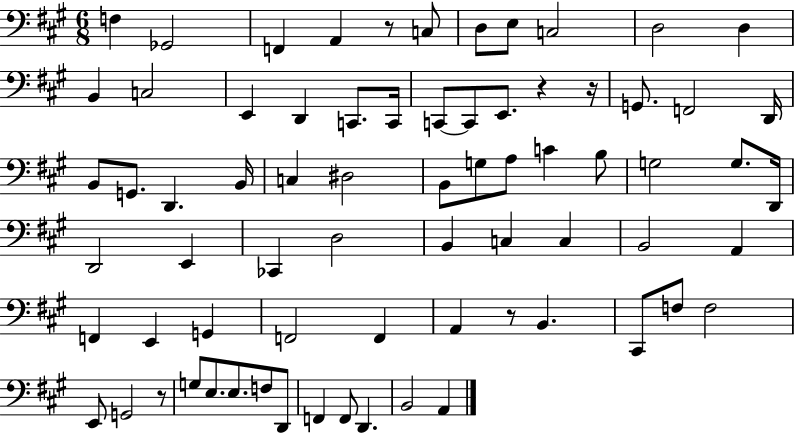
{
  \clef bass
  \numericTimeSignature
  \time 6/8
  \key a \major
  f4 ges,2 | f,4 a,4 r8 c8 | d8 e8 c2 | d2 d4 | \break b,4 c2 | e,4 d,4 c,8. c,16 | c,8~ c,8 e,8. r4 r16 | g,8. f,2 d,16 | \break b,8 g,8. d,4. b,16 | c4 dis2 | b,8 g8 a8 c'4 b8 | g2 g8. d,16 | \break d,2 e,4 | ces,4 d2 | b,4 c4 c4 | b,2 a,4 | \break f,4 e,4 g,4 | f,2 f,4 | a,4 r8 b,4. | cis,8 f8 f2 | \break e,8 g,2 r8 | g8 e8. e8. f8 d,8 | f,4 f,8 d,4. | b,2 a,4 | \break \bar "|."
}